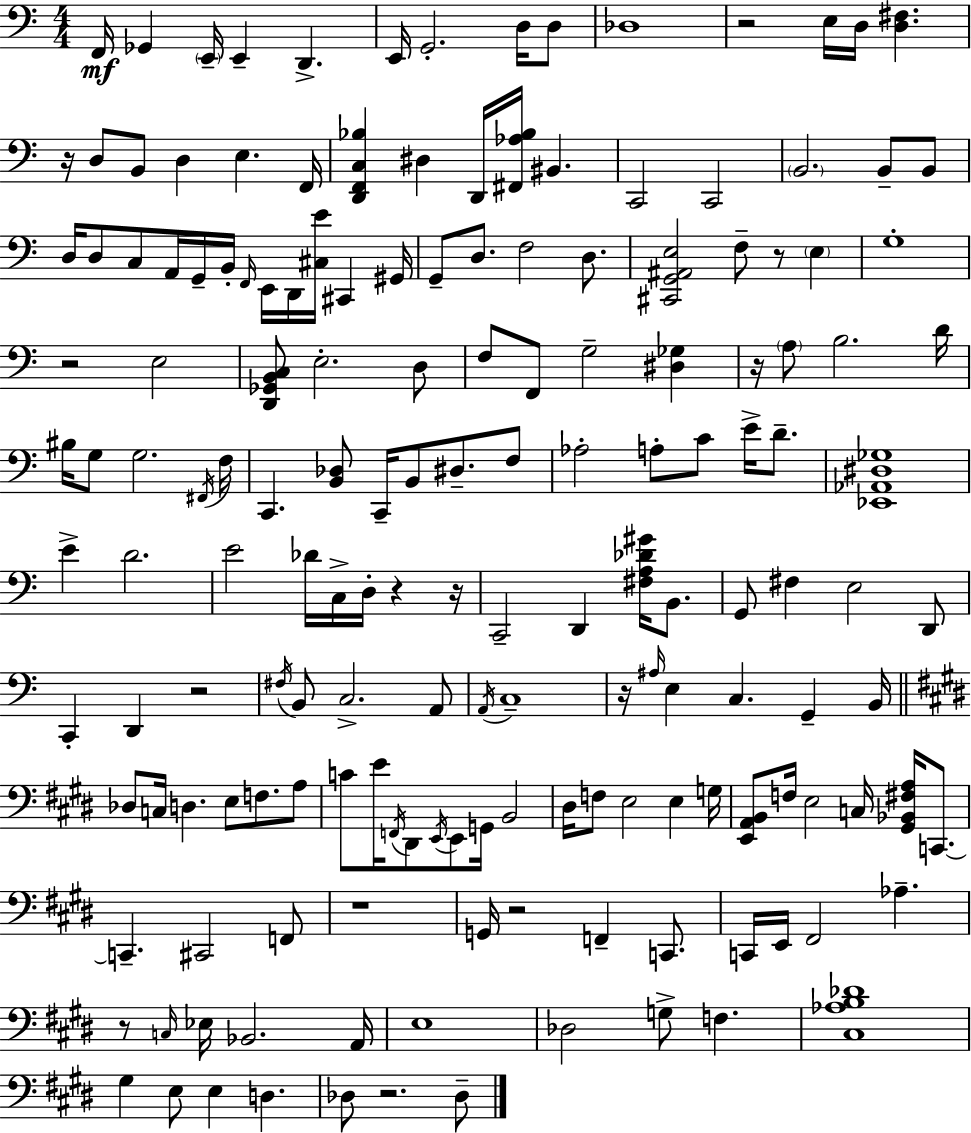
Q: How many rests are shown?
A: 13